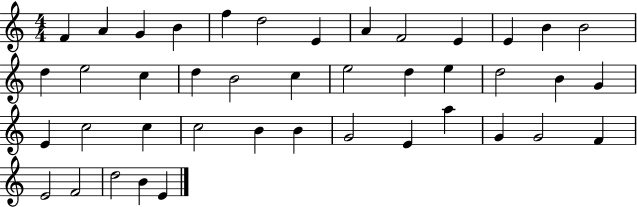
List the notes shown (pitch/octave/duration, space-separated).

F4/q A4/q G4/q B4/q F5/q D5/h E4/q A4/q F4/h E4/q E4/q B4/q B4/h D5/q E5/h C5/q D5/q B4/h C5/q E5/h D5/q E5/q D5/h B4/q G4/q E4/q C5/h C5/q C5/h B4/q B4/q G4/h E4/q A5/q G4/q G4/h F4/q E4/h F4/h D5/h B4/q E4/q